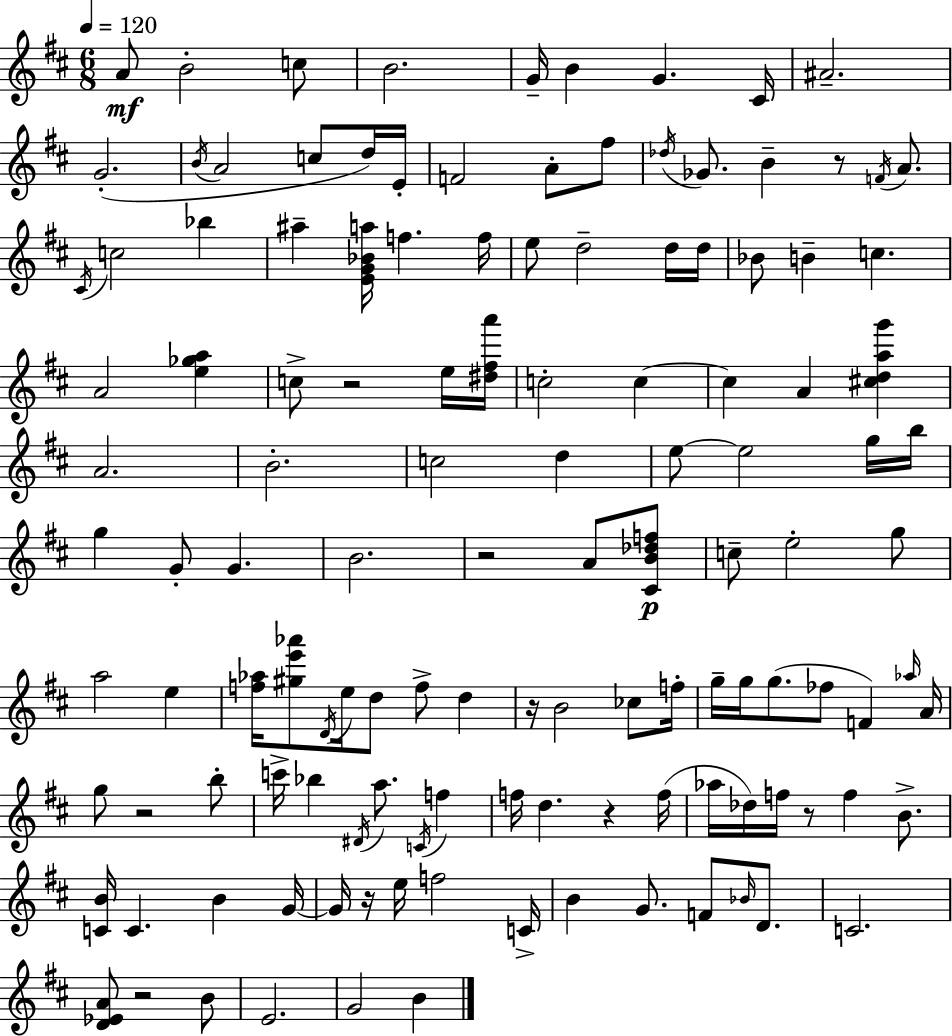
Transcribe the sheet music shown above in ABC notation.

X:1
T:
M:6/8
L:1/8
Q:1/4=120
K:D
!mf!A .B4 =c | B6 | !tenuto!G/2 B2 G3 C/2 | !tenuto!^A6 |
(.G6 | {/B/2} A4 =c d/2) .E/2 | =F4 .A ^f | {/_d/2} _G3/2 !tenuto!B2 z {/=F/2} A3/2 |
{/C/2} =c4 _b2 | !tenuto!^a2 [EG_B=a]/2 =f3 =f/2 | e !tenuto!d4 d/2 d/2 | _B !tenuto!=B2 =c3 |
A4 [e_ga]2 | !accent!=c z4 e/2 [^dfa']/2 | .=c4 =c2- | =c2 A2 [^cdag']2 |
A6 | .B6 | =c4 d2 | e- e4 g/2 b/2 |
g2 .G G3 | B6 | z4 A !p![CB_d=f] | !tenuto!=c .e4 g |
a4 e2 | [=f_a]/2 [^ge'_a'] {/D/2} e/2 d !accent!=f d2 | z/2 B4 _c .=f/2 | !tenuto!g/2 g/2 (g3/2 _f =F2) {_a/2} =A/2 |
g z4 .b | !accent!=c'/2 _b2 {/^D/2} a3/2 {/=C/2} =f2 | =f/2 d3 z2 (=f/2 | _a/2 _d/2) =f/2 z =f2 !accent!B3/2 |
[=CB]/2 =C3 B2 G/2- | G/2 z/2 e/2 =f4 !accent!=C/2 | B2 G3/2 =F {_B/2} D3/2 | =C6 |
[D_EA] z4 B | E6 | G4 B2 |]